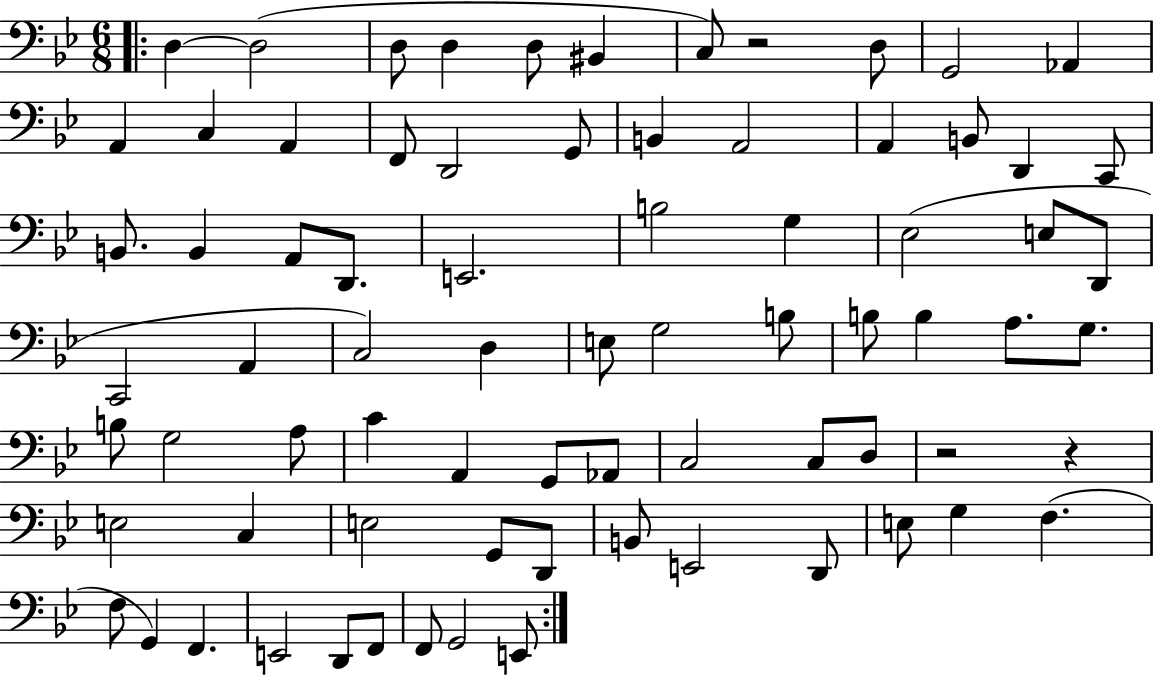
{
  \clef bass
  \numericTimeSignature
  \time 6/8
  \key bes \major
  \repeat volta 2 { \bar ".|:" d4~ d2( | d8 d4 d8 bis,4 | c8) r2 d8 | g,2 aes,4 | \break a,4 c4 a,4 | f,8 d,2 g,8 | b,4 a,2 | a,4 b,8 d,4 c,8 | \break b,8. b,4 a,8 d,8. | e,2. | b2 g4 | ees2( e8 d,8 | \break c,2 a,4 | c2) d4 | e8 g2 b8 | b8 b4 a8. g8. | \break b8 g2 a8 | c'4 a,4 g,8 aes,8 | c2 c8 d8 | r2 r4 | \break e2 c4 | e2 g,8 d,8 | b,8 e,2 d,8 | e8 g4 f4.( | \break f8 g,4) f,4. | e,2 d,8 f,8 | f,8 g,2 e,8 | }
}